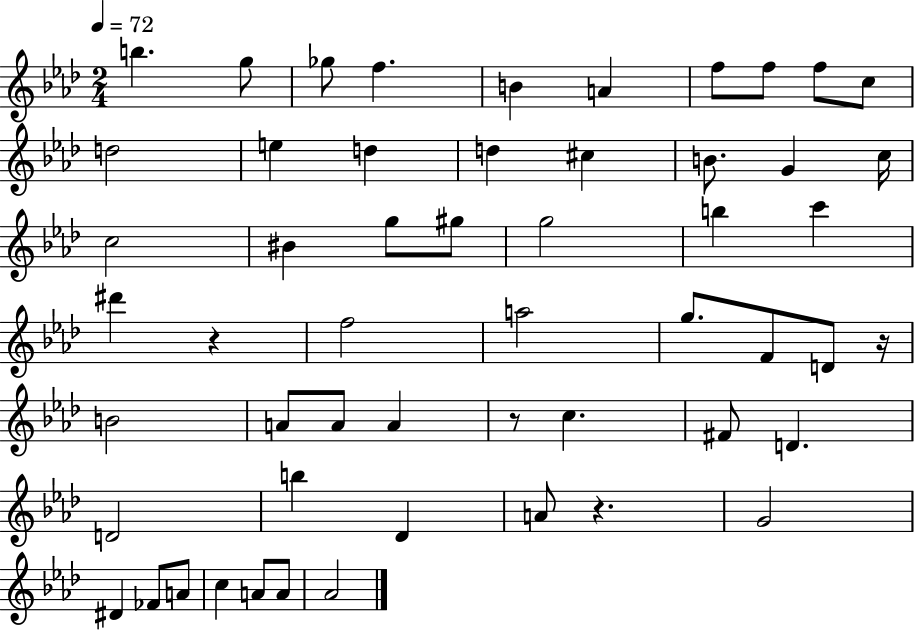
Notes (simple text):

B5/q. G5/e Gb5/e F5/q. B4/q A4/q F5/e F5/e F5/e C5/e D5/h E5/q D5/q D5/q C#5/q B4/e. G4/q C5/s C5/h B#4/q G5/e G#5/e G5/h B5/q C6/q D#6/q R/q F5/h A5/h G5/e. F4/e D4/e R/s B4/h A4/e A4/e A4/q R/e C5/q. F#4/e D4/q. D4/h B5/q Db4/q A4/e R/q. G4/h D#4/q Fb4/e A4/e C5/q A4/e A4/e Ab4/h